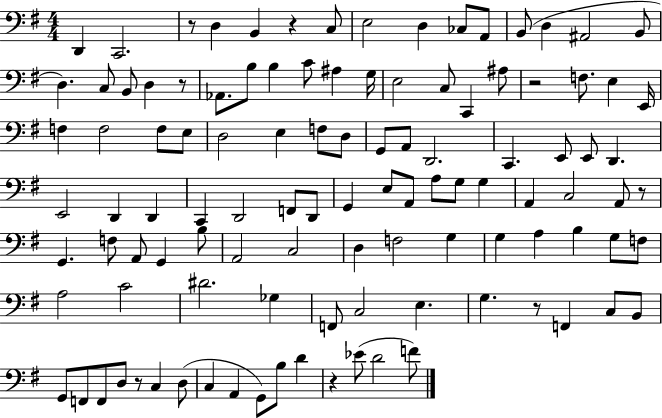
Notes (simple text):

D2/q C2/h. R/e D3/q B2/q R/q C3/e E3/h D3/q Cb3/e A2/e B2/e D3/q A#2/h B2/e D3/q. C3/e B2/e D3/q R/e Ab2/e. B3/e B3/q C4/e A#3/q G3/s E3/h C3/e C2/q A#3/e R/h F3/e. E3/q E2/s F3/q F3/h F3/e E3/e D3/h E3/q F3/e D3/e G2/e A2/e D2/h. C2/q. E2/e E2/e D2/q. E2/h D2/q D2/q C2/q D2/h F2/e D2/e G2/q E3/e A2/e A3/e G3/e G3/q A2/q C3/h A2/e R/e G2/q. F3/e A2/e G2/q B3/e A2/h C3/h D3/q F3/h G3/q G3/q A3/q B3/q G3/e F3/e A3/h C4/h D#4/h. Gb3/q F2/e C3/h E3/q. G3/q. R/e F2/q C3/e B2/e G2/e F2/e F2/e D3/e R/e C3/q D3/e C3/q A2/q G2/e B3/e D4/q R/q Eb4/e D4/h F4/e